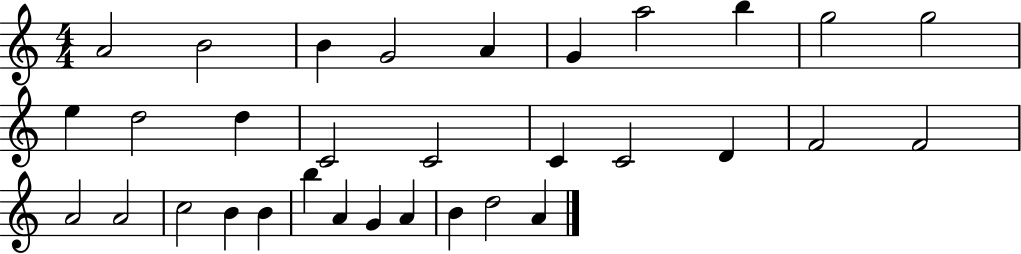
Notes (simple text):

A4/h B4/h B4/q G4/h A4/q G4/q A5/h B5/q G5/h G5/h E5/q D5/h D5/q C4/h C4/h C4/q C4/h D4/q F4/h F4/h A4/h A4/h C5/h B4/q B4/q B5/q A4/q G4/q A4/q B4/q D5/h A4/q